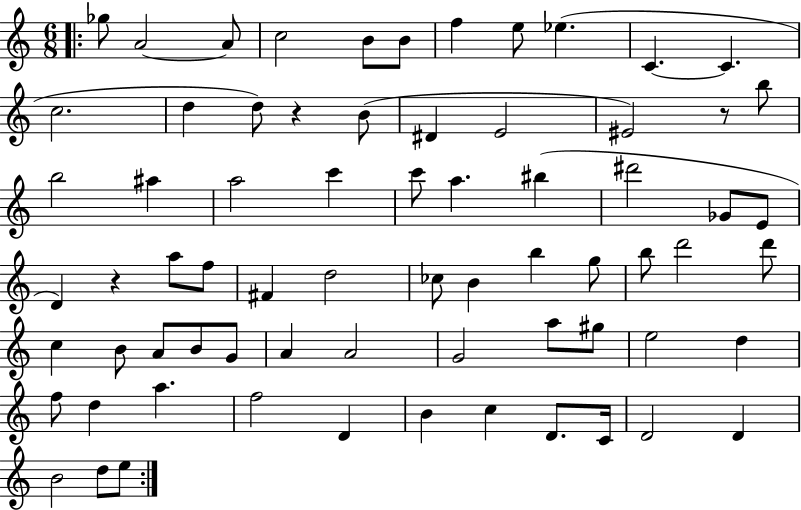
Gb5/e A4/h A4/e C5/h B4/e B4/e F5/q E5/e Eb5/q. C4/q. C4/q. C5/h. D5/q D5/e R/q B4/e D#4/q E4/h E#4/h R/e B5/e B5/h A#5/q A5/h C6/q C6/e A5/q. B#5/q D#6/h Gb4/e E4/e D4/q R/q A5/e F5/e F#4/q D5/h Cb5/e B4/q B5/q G5/e B5/e D6/h D6/e C5/q B4/e A4/e B4/e G4/e A4/q A4/h G4/h A5/e G#5/e E5/h D5/q F5/e D5/q A5/q. F5/h D4/q B4/q C5/q D4/e. C4/s D4/h D4/q B4/h D5/e E5/e